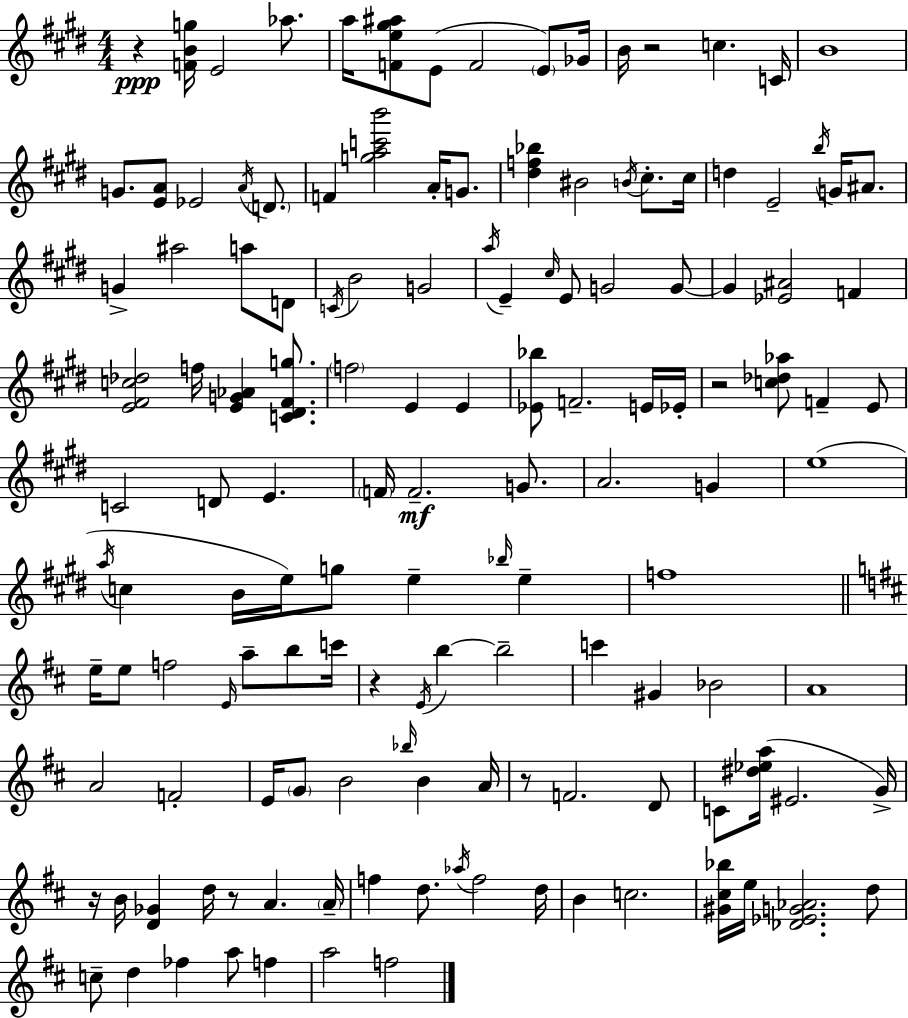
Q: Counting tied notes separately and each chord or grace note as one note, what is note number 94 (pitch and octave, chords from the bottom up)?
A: A4